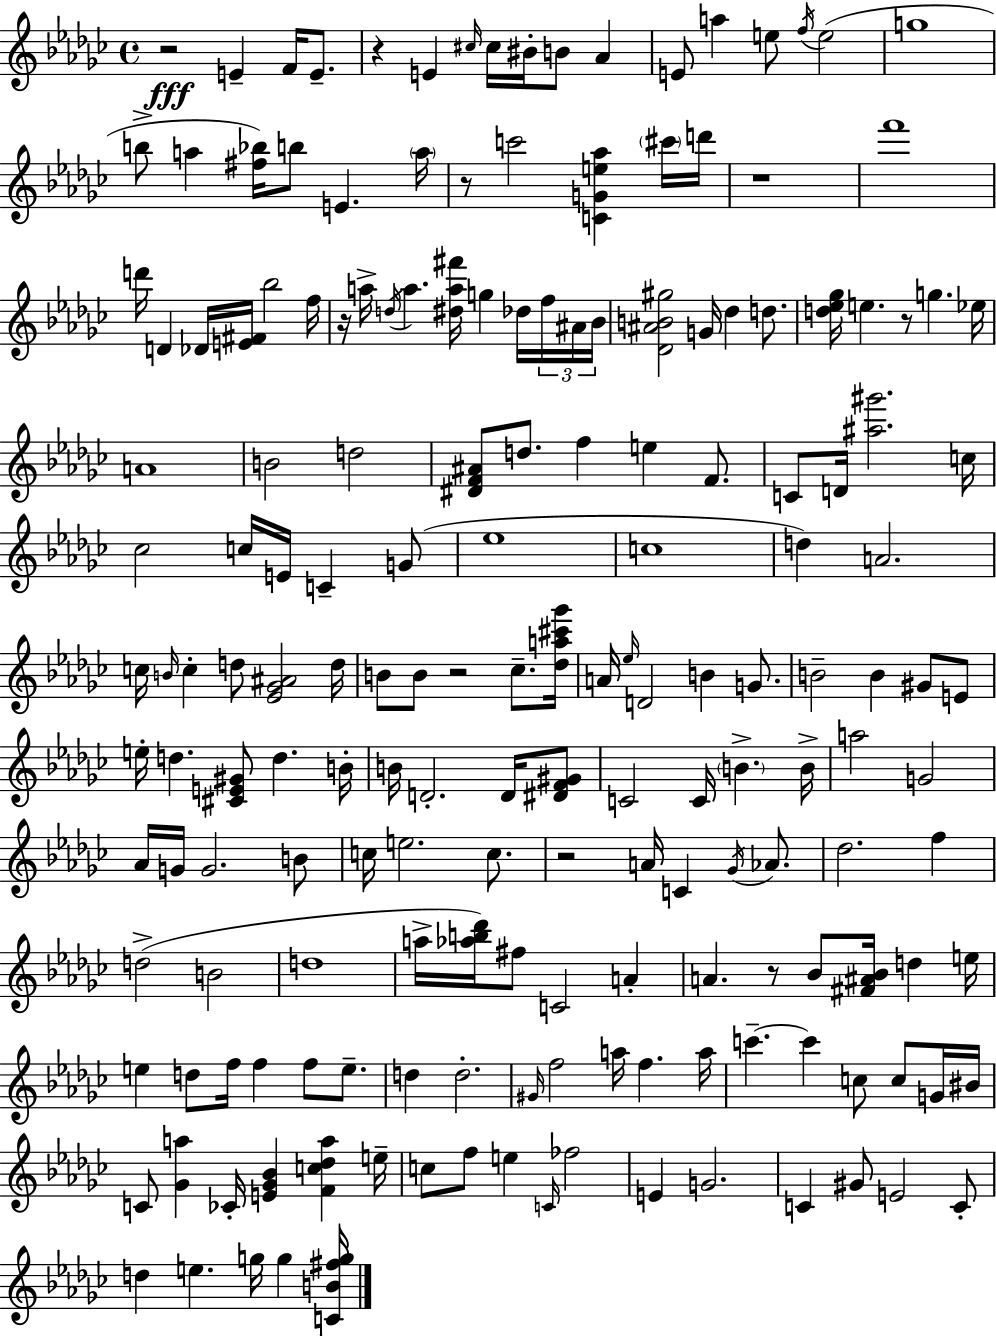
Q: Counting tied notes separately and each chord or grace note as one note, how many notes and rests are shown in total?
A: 180